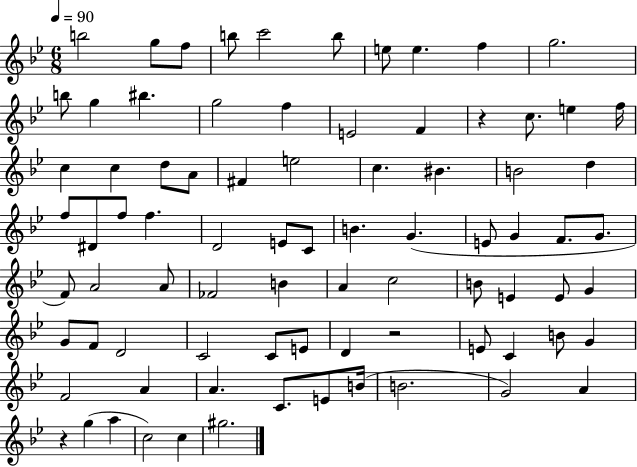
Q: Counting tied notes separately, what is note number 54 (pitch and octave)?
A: G4